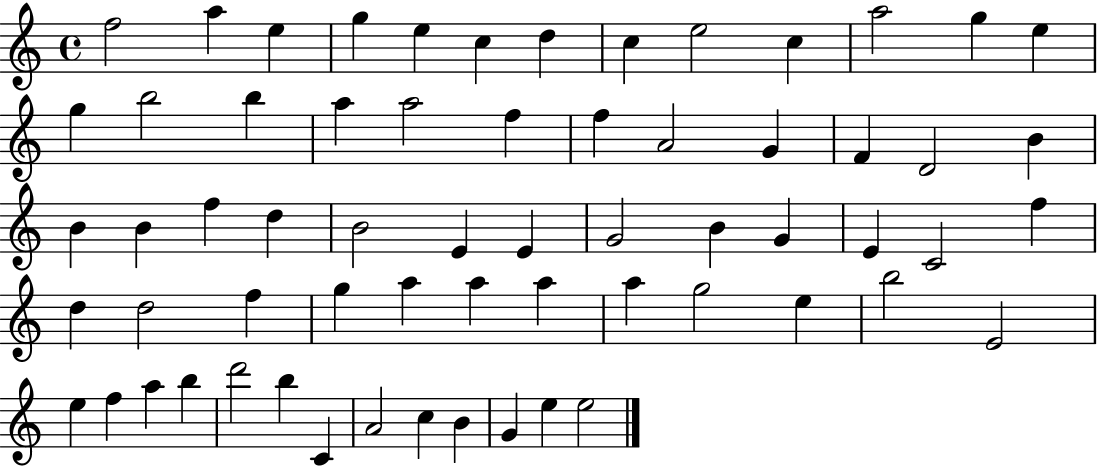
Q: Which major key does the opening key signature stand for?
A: C major